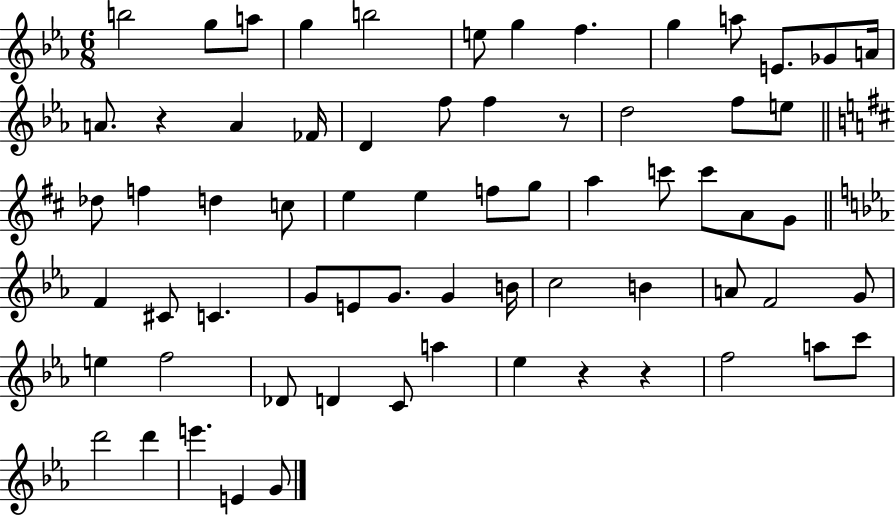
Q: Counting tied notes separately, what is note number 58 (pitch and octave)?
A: C6